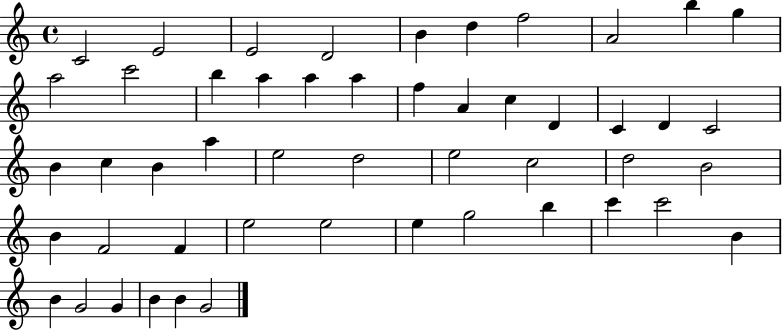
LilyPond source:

{
  \clef treble
  \time 4/4
  \defaultTimeSignature
  \key c \major
  c'2 e'2 | e'2 d'2 | b'4 d''4 f''2 | a'2 b''4 g''4 | \break a''2 c'''2 | b''4 a''4 a''4 a''4 | f''4 a'4 c''4 d'4 | c'4 d'4 c'2 | \break b'4 c''4 b'4 a''4 | e''2 d''2 | e''2 c''2 | d''2 b'2 | \break b'4 f'2 f'4 | e''2 e''2 | e''4 g''2 b''4 | c'''4 c'''2 b'4 | \break b'4 g'2 g'4 | b'4 b'4 g'2 | \bar "|."
}